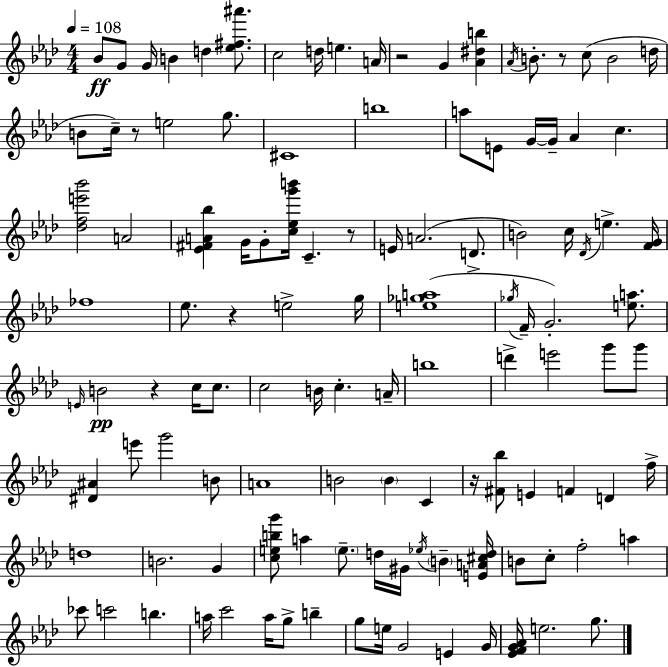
{
  \clef treble
  \numericTimeSignature
  \time 4/4
  \key aes \major
  \tempo 4 = 108
  bes'8\ff g'8 g'16 b'4 d''4 <ees'' fis'' ais'''>8. | c''2 d''16 e''4. a'16 | r2 g'4 <aes' dis'' b''>4 | \acciaccatura { aes'16 } b'8.-. r8 c''8( b'2 d''16 | \break b'8 c''16--) r8 e''2 g''8. | cis'1 | b''1 | a''8 e'8 g'16~ g'16-- aes'4 c''4. | \break <des'' f'' e''' bes'''>2 a'2 | <ees' fis' a' bes''>4 g'16 g'8-. <c'' ees'' g''' b'''>16 c'4.-- r8 | e'16 a'2.( d'8.-> | b'2) c''16 \acciaccatura { des'16 } e''4.-> <f' g'>16 | \break fes''1 | ees''8. r4 e''2-> g''16 | <e'' ges'' a''>1( | \acciaccatura { ges''16 } f'16-- g'2.-.) <e'' a''>8. | \break \grace { e'16 }\pp b'2 r4 c''16 c''8. | c''2 b'16 c''4.-. a'16-- | b''1 | d'''4-> e'''2 g'''8 g'''8 | \break <dis' ais'>4 e'''8 g'''2 b'8 | a'1 | b'2 \parenthesize b'4 c'4 | r16 <fis' bes''>8 e'4 f'4 d'4 f''16-> | \break d''1 | b'2. g'4 | <c'' e'' b'' g'''>8 a''4 \parenthesize e''8.-- d''16 gis'16 \acciaccatura { ees''16 } \parenthesize b'4-- <e' a' cis'' d''>16 | b'8 c''8-. f''2-. a''4 | \break ces'''8 c'''2 b''4. | a''16 c'''2 a''16 g''8-> b''4-- | g''8 e''16 g'2 e'4 g'16 | <ees' f' g' aes'>16 e''2. g''8. | \break \bar "|."
}